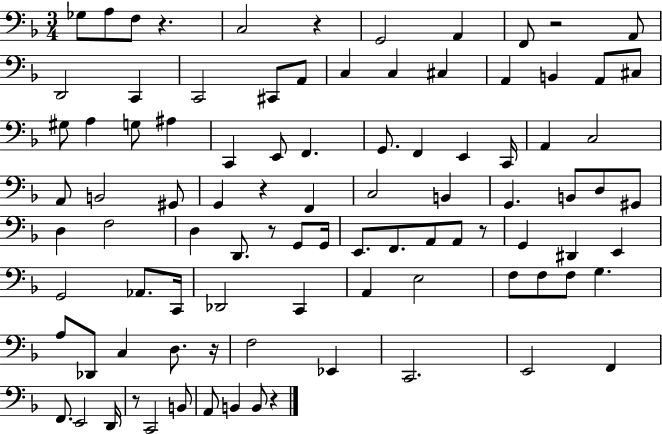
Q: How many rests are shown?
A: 9